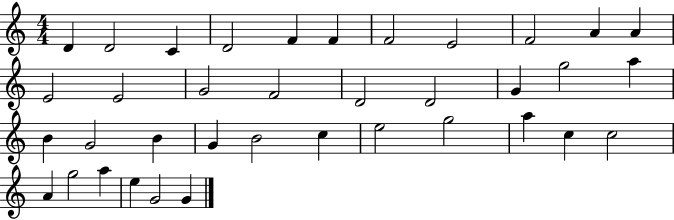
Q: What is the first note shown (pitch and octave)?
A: D4